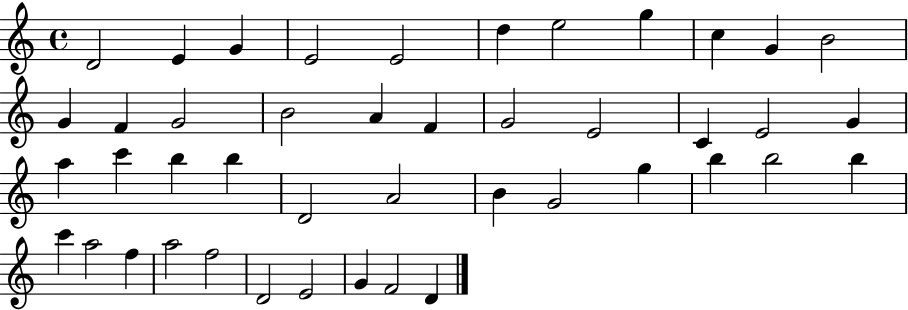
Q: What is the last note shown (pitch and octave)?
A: D4